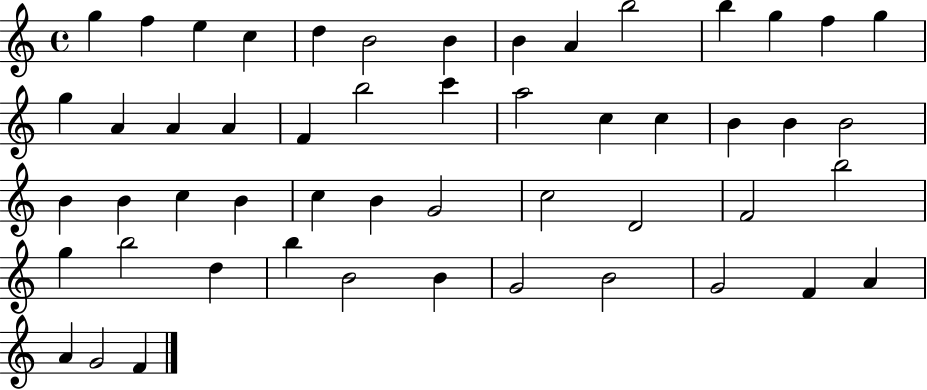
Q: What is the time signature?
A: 4/4